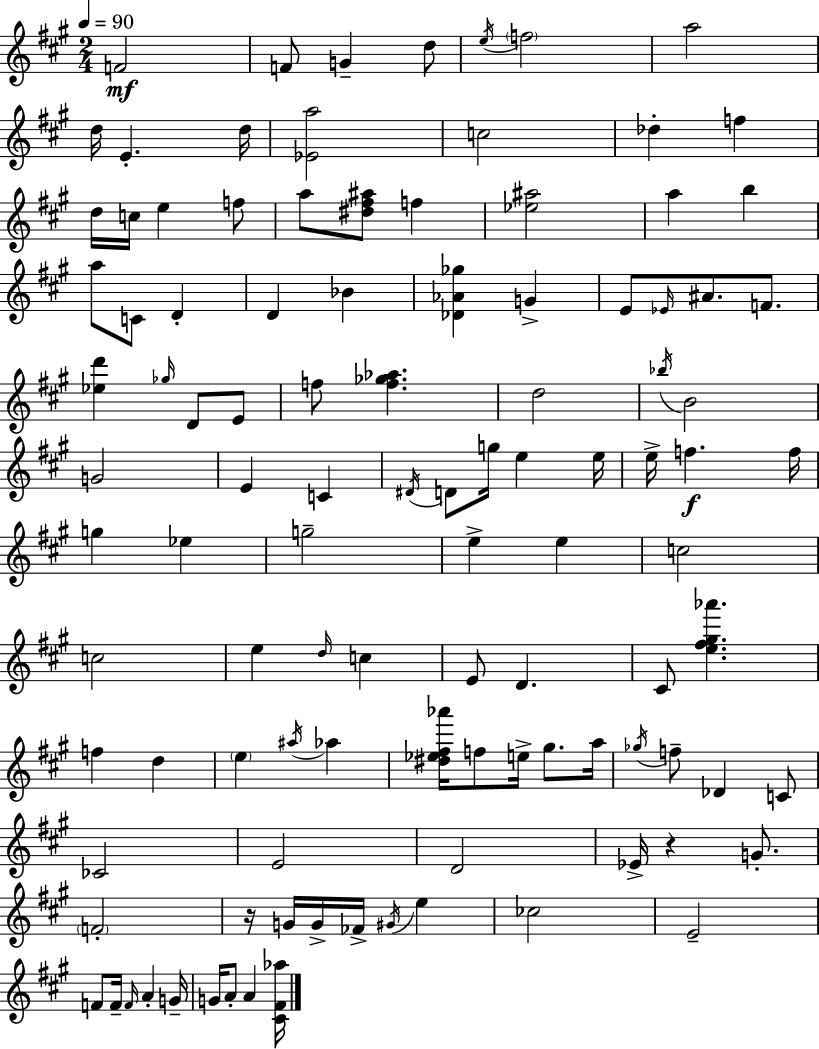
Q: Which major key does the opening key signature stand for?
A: A major